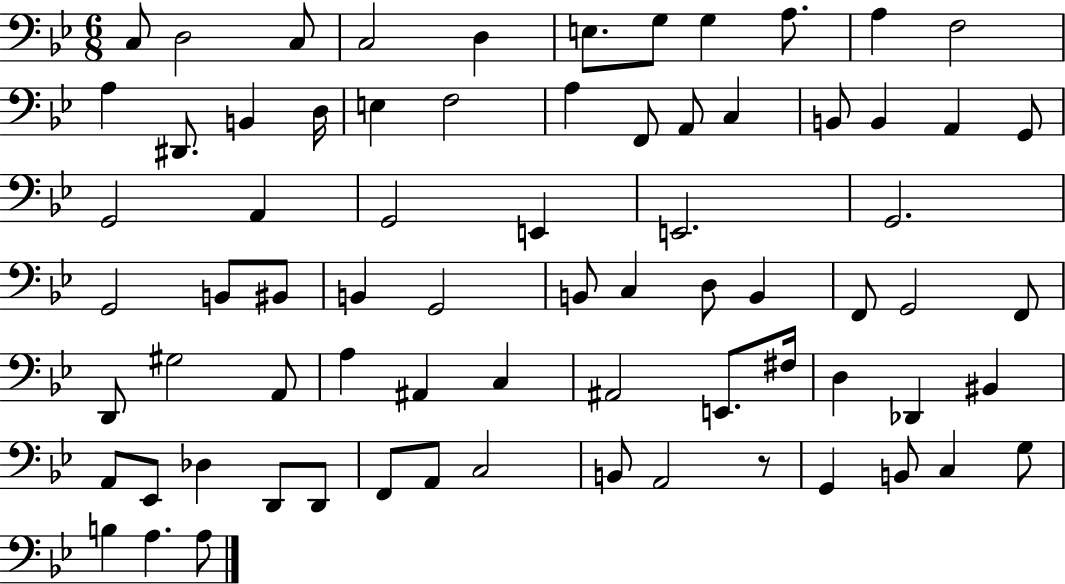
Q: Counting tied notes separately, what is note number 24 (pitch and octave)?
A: A2